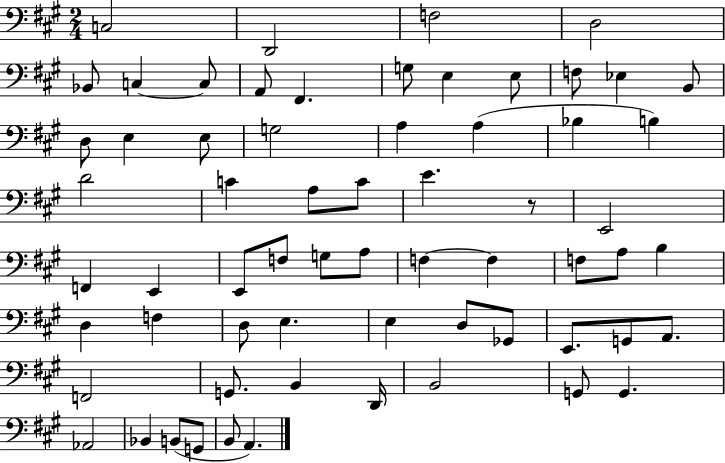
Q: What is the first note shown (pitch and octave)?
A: C3